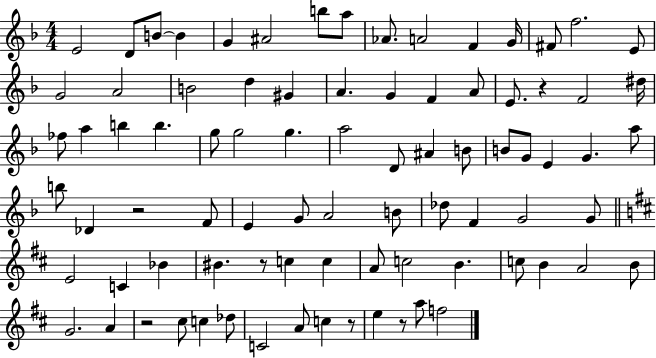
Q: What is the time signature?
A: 4/4